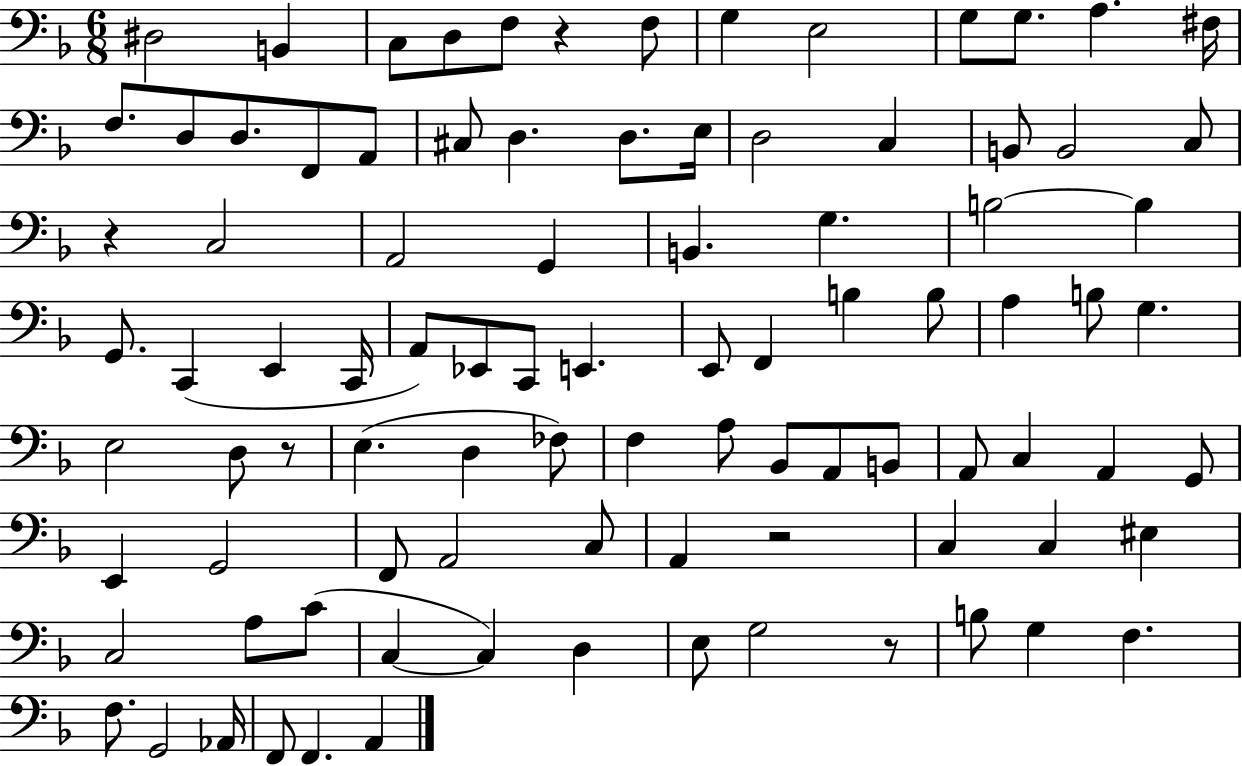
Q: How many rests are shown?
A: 5